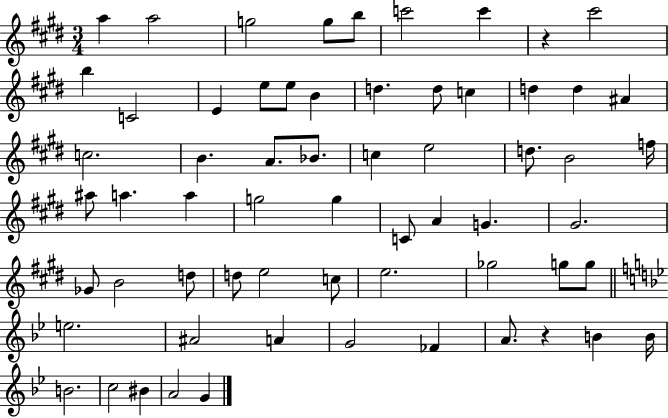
X:1
T:
M:3/4
L:1/8
K:E
a2 a4 | =g4 =g b | =c'4 =c'2 | z2 c'4 |
b2 =C4 | E2 e e B2 | =d3 =d =c2 | =d2 =d2 ^A2 |
=c6 | B3 A3/2 _B3/2 | =c2 e4 | =d3/2 B4 =f/2 |
^a =a3 =a2 | =g4 =g2 | =C A2 =G3 | G6 |
_G B4 =d | =d e4 =c | e6 | _g4 =g =g ||
K:Bb
=e6 | ^A4 =A2 | G4 _F2 | A3/2 z2 =B2 =B/2 |
=B6 | c4 ^B2 | A4 G2 |]